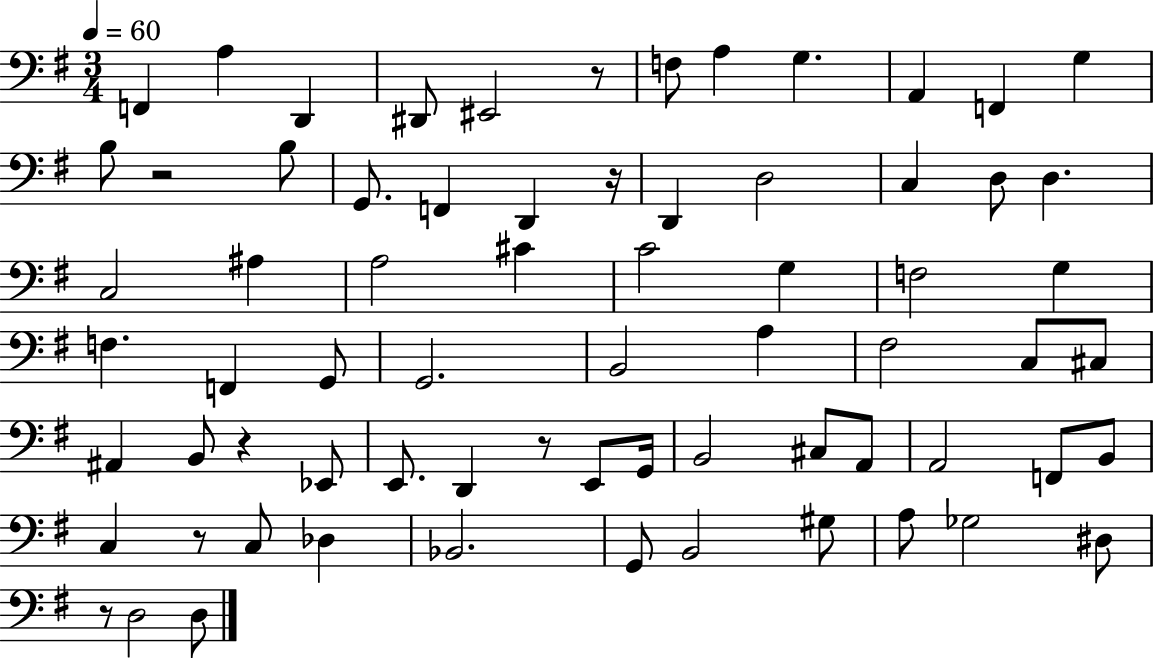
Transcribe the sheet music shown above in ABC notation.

X:1
T:
M:3/4
L:1/8
Q:1/4=60
K:G clef=bass
=F,,2 A,2 D,,2 | ^D,, ^E,,4 z | =F, A,2 G,3 | A,,2 =F,,2 G,2 |
B, z4 B, | G,,3/2 =F,,2 D,,2 z/2 | D,,2 D,4 | C,2 D, D,3 |
C,4 ^A,2 | A,4 ^C2 | C4 G,2 | =F,4 G,2 |
=F,3 =F,,2 G,, | G,,6 | B,,4 A,2 | F,4 C, ^C, |
^A,,2 B,, z2 _E,, | E,,3/2 D,,2 z E,, G,,/2 | B,,4 ^C, A,, | A,,4 =F,, B,, |
C,2 z C, _D,2 | _B,,6 | G,, B,,4 ^G, | A, _G,4 ^D, |
z D,4 D, |]